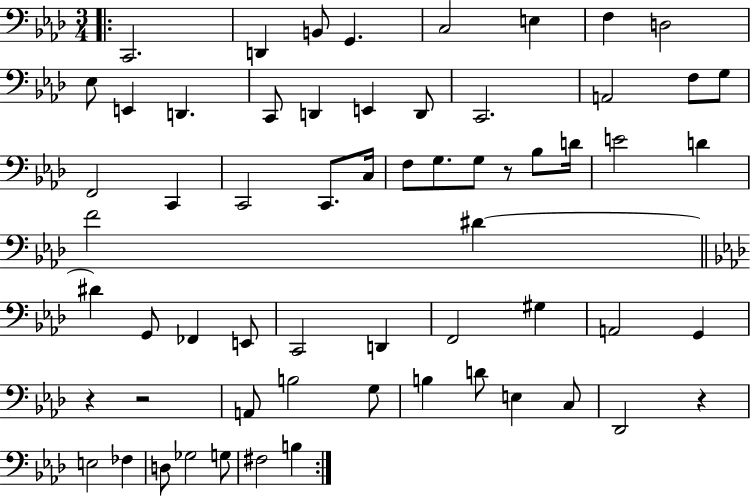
C2/h. D2/q B2/e G2/q. C3/h E3/q F3/q D3/h Eb3/e E2/q D2/q. C2/e D2/q E2/q D2/e C2/h. A2/h F3/e G3/e F2/h C2/q C2/h C2/e. C3/s F3/e G3/e. G3/e R/e Bb3/e D4/s E4/h D4/q F4/h D#4/q D#4/q G2/e Fb2/q E2/e C2/h D2/q F2/h G#3/q A2/h G2/q R/q R/h A2/e B3/h G3/e B3/q D4/e E3/q C3/e Db2/h R/q E3/h Fb3/q D3/e Gb3/h G3/e F#3/h B3/q